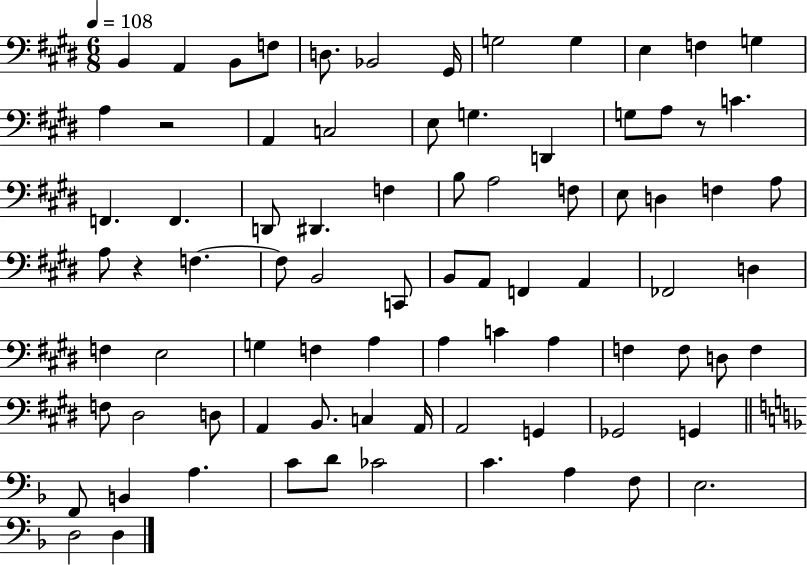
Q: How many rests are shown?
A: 3